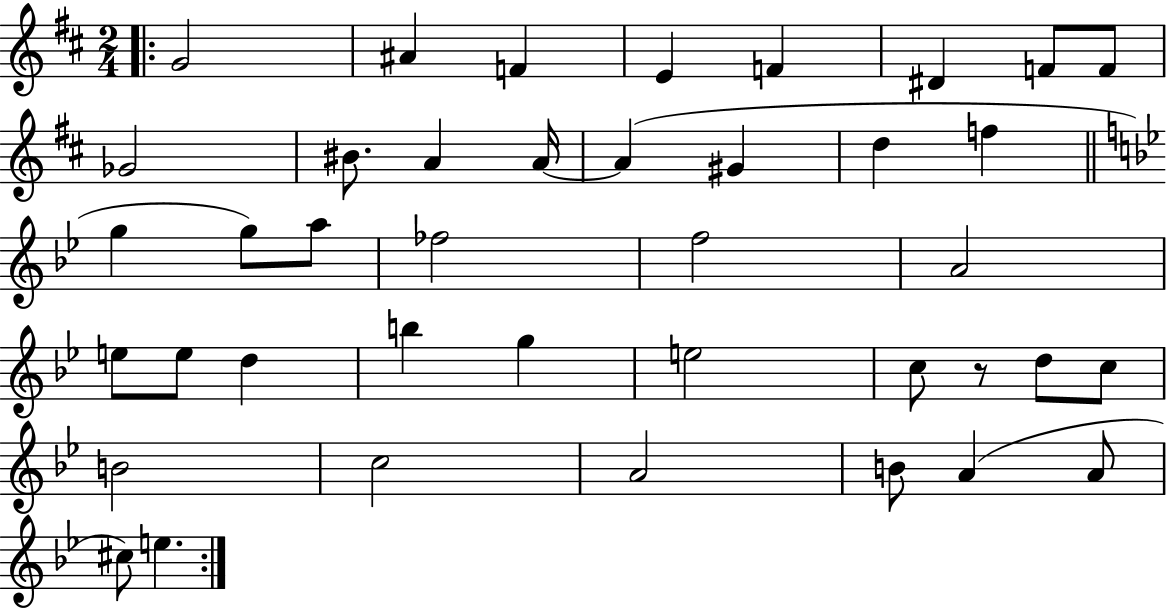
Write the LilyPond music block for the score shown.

{
  \clef treble
  \numericTimeSignature
  \time 2/4
  \key d \major
  \repeat volta 2 { \bar ".|:" g'2 | ais'4 f'4 | e'4 f'4 | dis'4 f'8 f'8 | \break ges'2 | bis'8. a'4 a'16~ | a'4( gis'4 | d''4 f''4 | \break \bar "||" \break \key bes \major g''4 g''8) a''8 | fes''2 | f''2 | a'2 | \break e''8 e''8 d''4 | b''4 g''4 | e''2 | c''8 r8 d''8 c''8 | \break b'2 | c''2 | a'2 | b'8 a'4( a'8 | \break cis''8) e''4. | }
}